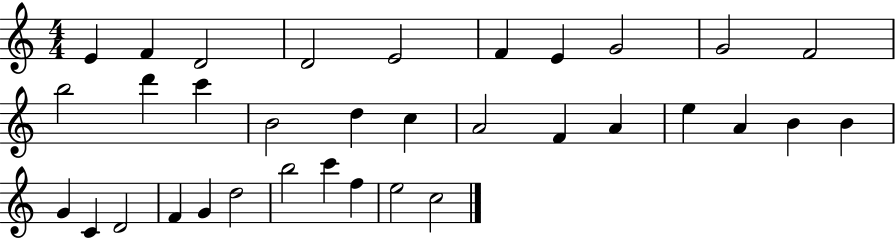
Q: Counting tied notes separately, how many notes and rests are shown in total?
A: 34